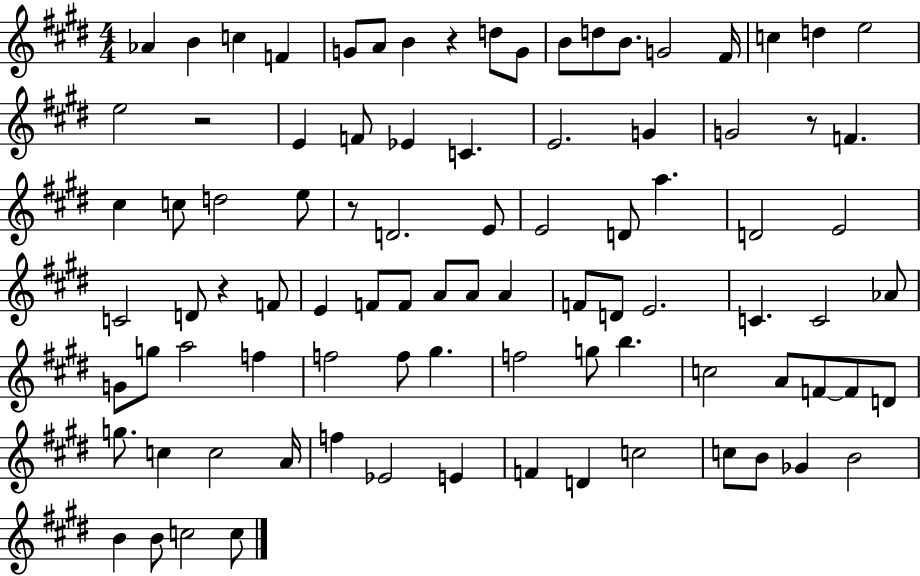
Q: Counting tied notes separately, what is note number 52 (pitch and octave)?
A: Ab4